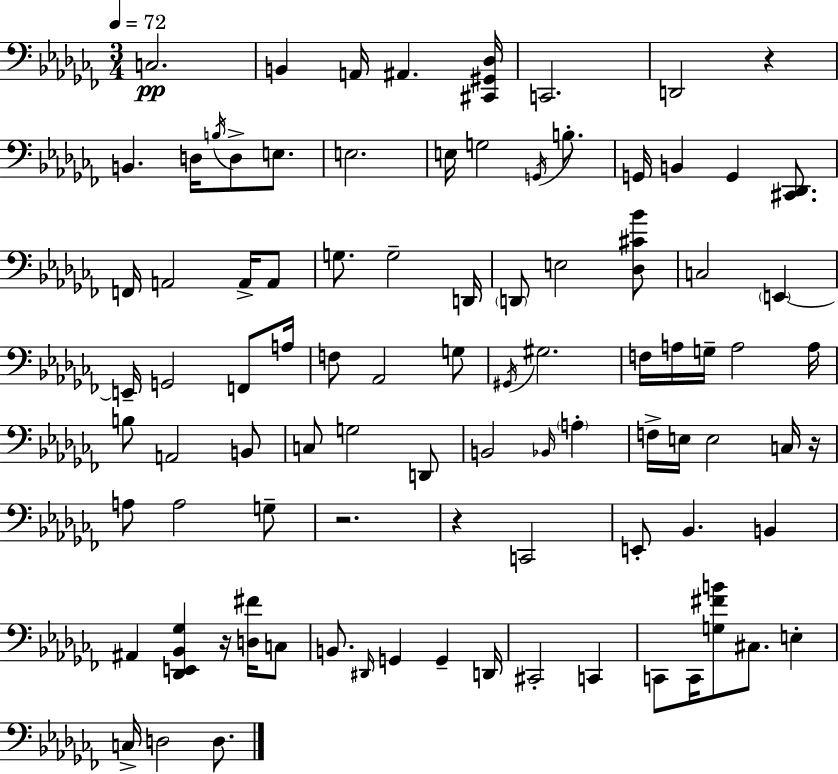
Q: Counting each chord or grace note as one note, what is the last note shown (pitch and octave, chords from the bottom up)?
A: D3